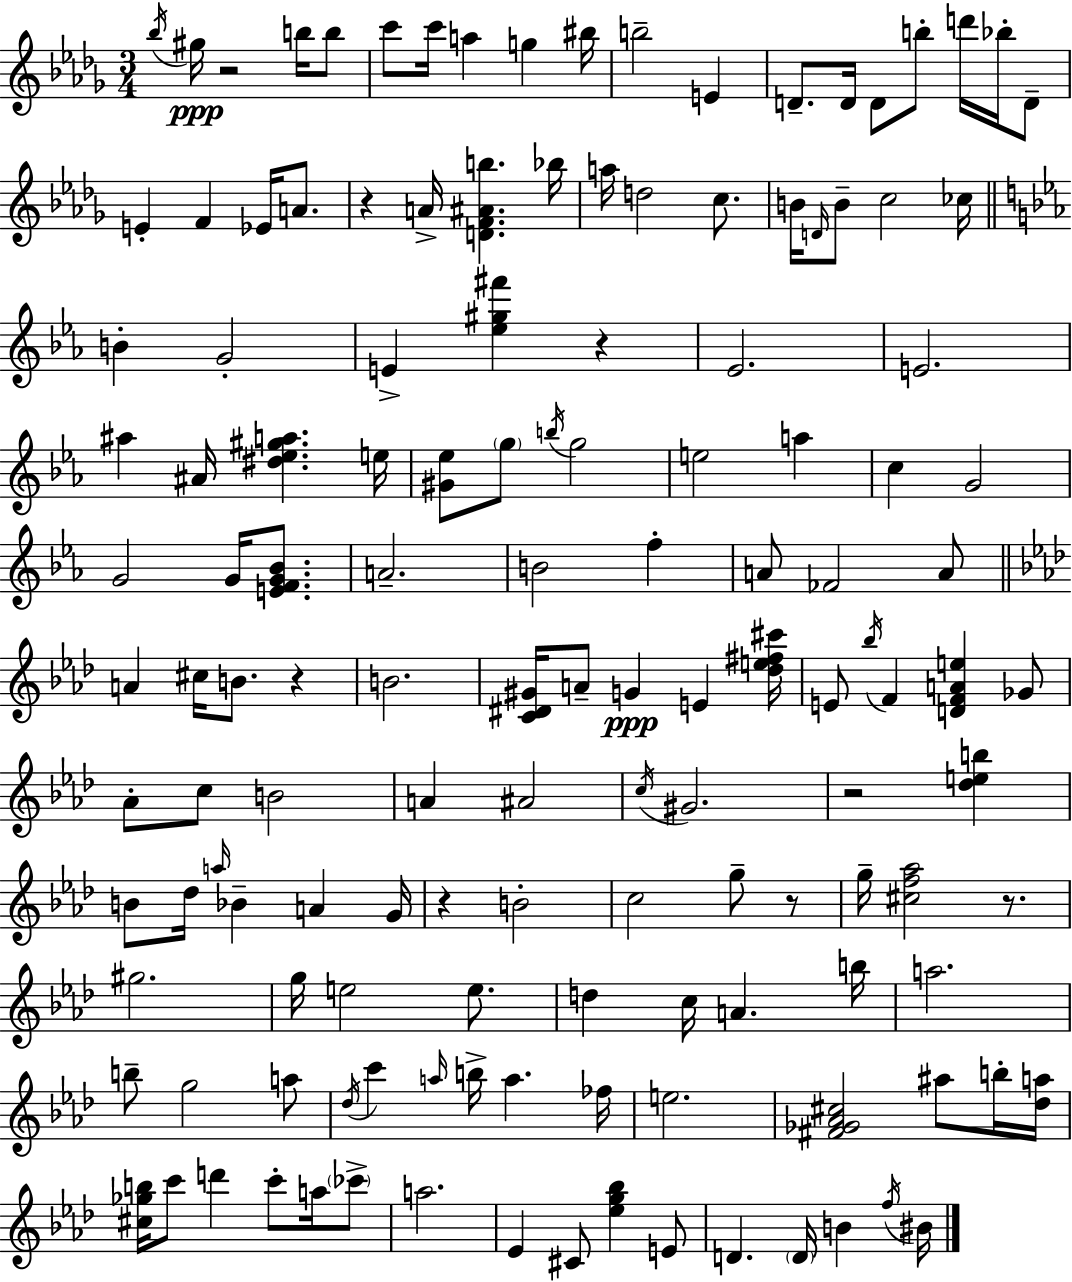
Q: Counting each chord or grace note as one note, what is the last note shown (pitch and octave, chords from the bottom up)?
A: B#4